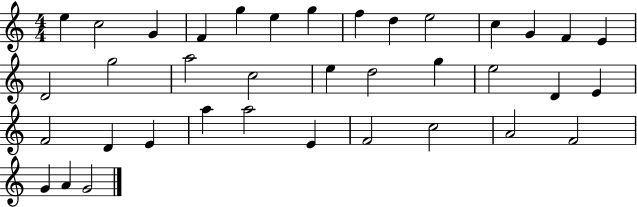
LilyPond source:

{
  \clef treble
  \numericTimeSignature
  \time 4/4
  \key c \major
  e''4 c''2 g'4 | f'4 g''4 e''4 g''4 | f''4 d''4 e''2 | c''4 g'4 f'4 e'4 | \break d'2 g''2 | a''2 c''2 | e''4 d''2 g''4 | e''2 d'4 e'4 | \break f'2 d'4 e'4 | a''4 a''2 e'4 | f'2 c''2 | a'2 f'2 | \break g'4 a'4 g'2 | \bar "|."
}